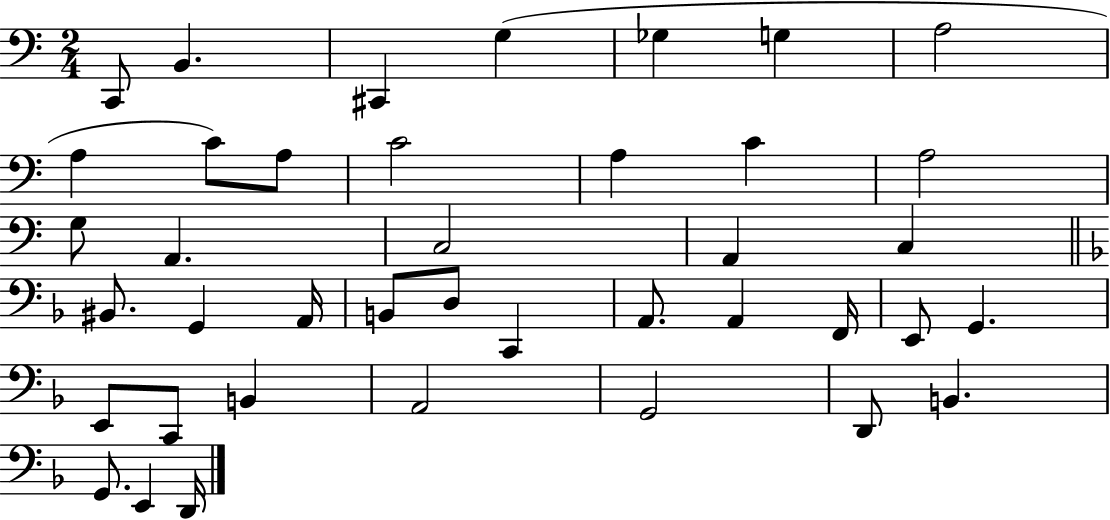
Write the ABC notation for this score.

X:1
T:
M:2/4
L:1/8
K:C clef=bass
C,, B,,3 | ^C,,2 (G,2 | _G,2 =G,2 | A,4 |
A,2 C) A, | C4 | A,2 C2 | A,4 |
G, A,,3 | C,4 | A,,2 C,2 ||
K:Dm clef=bass
^B,,3/2 G,,2 A,,/2 | =B,, D, C,,2 | A,,3/2 A,,2 F,,/2 | E,, G,,3 |
E,, C,, =B,,2 | A,,4 | G,,4 | D,, =B,,3 |
G,,3/2 E,,2 D,,/2 |]